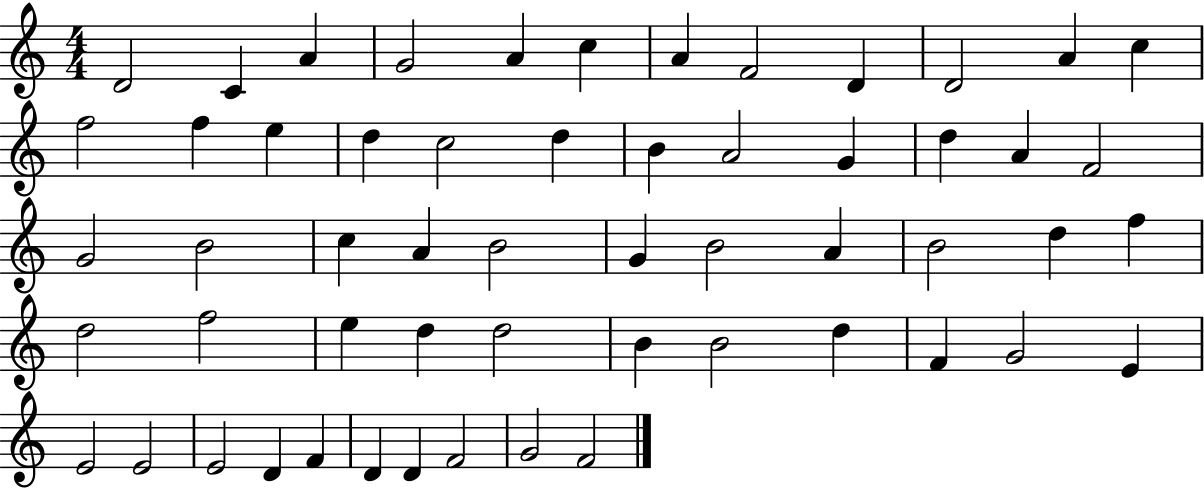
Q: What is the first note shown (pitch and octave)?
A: D4